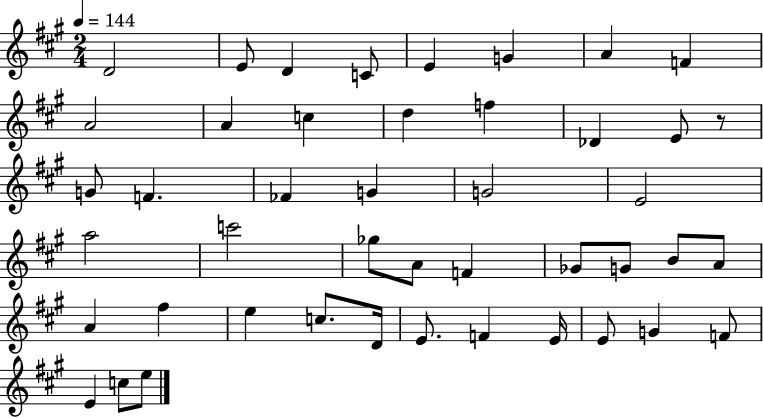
D4/h E4/e D4/q C4/e E4/q G4/q A4/q F4/q A4/h A4/q C5/q D5/q F5/q Db4/q E4/e R/e G4/e F4/q. Fb4/q G4/q G4/h E4/h A5/h C6/h Gb5/e A4/e F4/q Gb4/e G4/e B4/e A4/e A4/q F#5/q E5/q C5/e. D4/s E4/e. F4/q E4/s E4/e G4/q F4/e E4/q C5/e E5/e